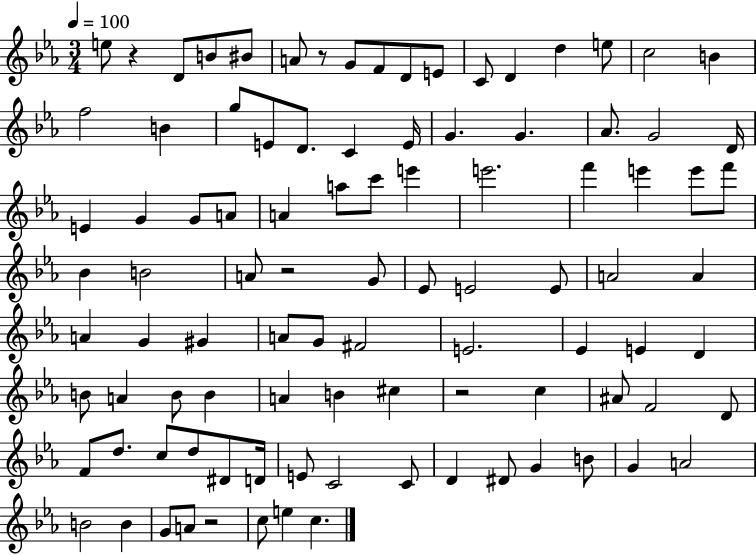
{
  \clef treble
  \numericTimeSignature
  \time 3/4
  \key ees \major
  \tempo 4 = 100
  e''8 r4 d'8 b'8 bis'8 | a'8 r8 g'8 f'8 d'8 e'8 | c'8 d'4 d''4 e''8 | c''2 b'4 | \break f''2 b'4 | g''8 e'8 d'8. c'4 e'16 | g'4. g'4. | aes'8. g'2 d'16 | \break e'4 g'4 g'8 a'8 | a'4 a''8 c'''8 e'''4 | e'''2. | f'''4 e'''4 e'''8 f'''8 | \break bes'4 b'2 | a'8 r2 g'8 | ees'8 e'2 e'8 | a'2 a'4 | \break a'4 g'4 gis'4 | a'8 g'8 fis'2 | e'2. | ees'4 e'4 d'4 | \break b'8 a'4 b'8 b'4 | a'4 b'4 cis''4 | r2 c''4 | ais'8 f'2 d'8 | \break f'8 d''8. c''8 d''8 dis'8 d'16 | e'8 c'2 c'8 | d'4 dis'8 g'4 b'8 | g'4 a'2 | \break b'2 b'4 | g'8 a'8 r2 | c''8 e''4 c''4. | \bar "|."
}